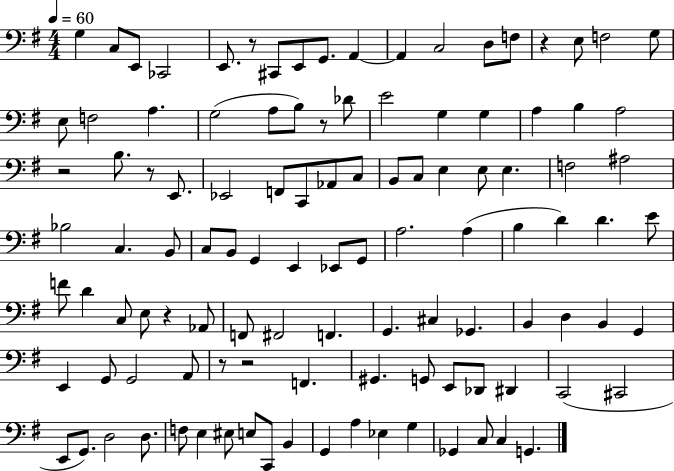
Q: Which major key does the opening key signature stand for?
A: G major